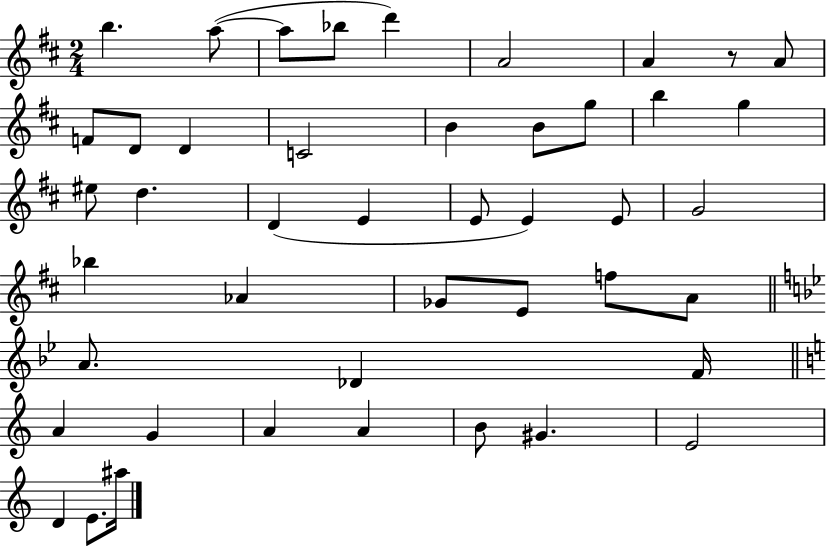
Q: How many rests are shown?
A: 1